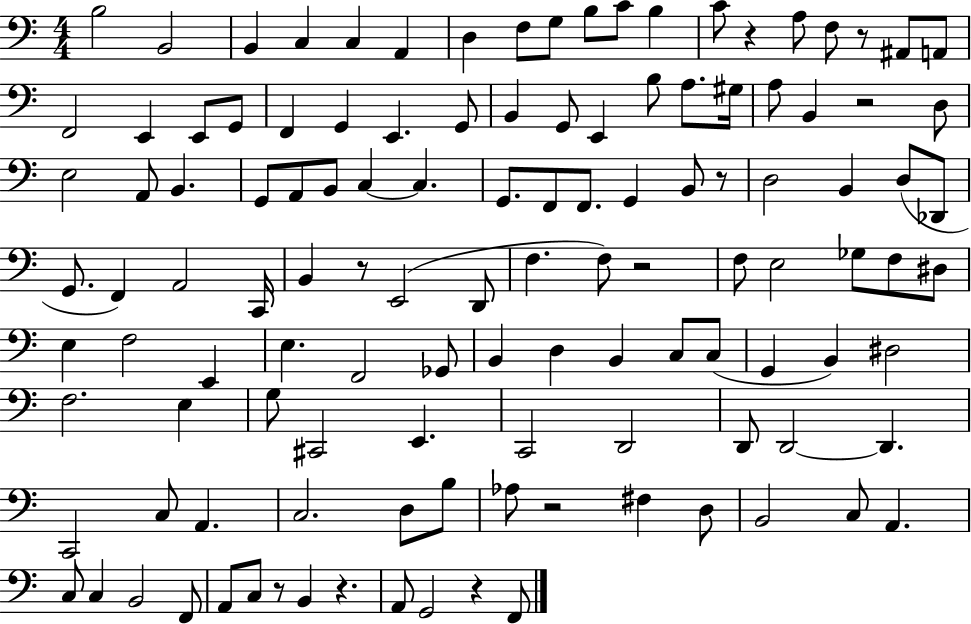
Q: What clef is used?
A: bass